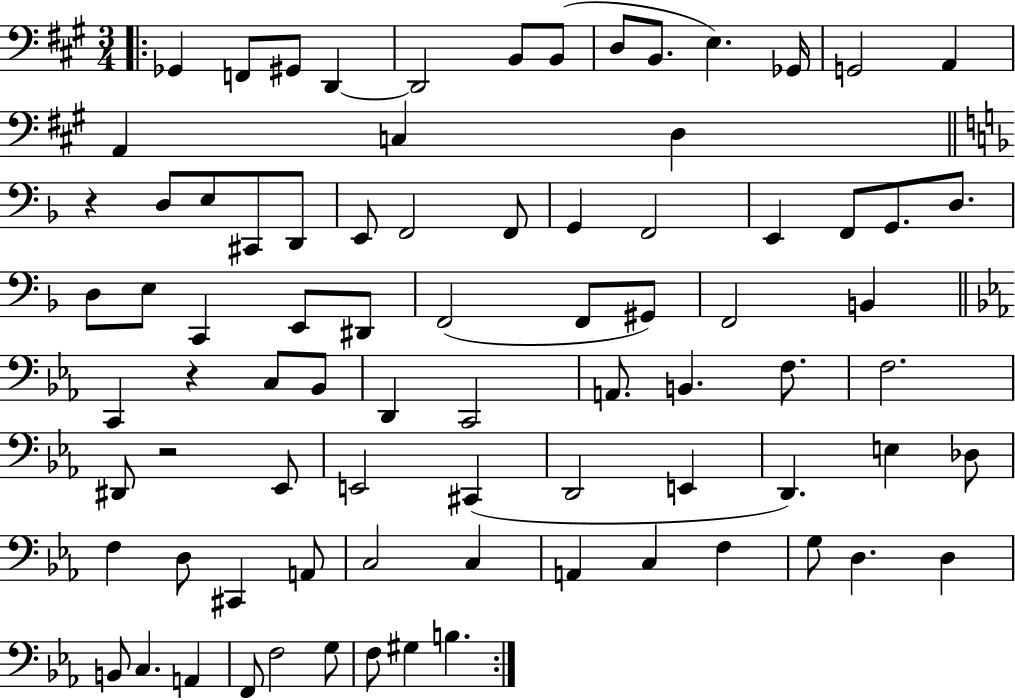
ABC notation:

X:1
T:
M:3/4
L:1/8
K:A clef=bass
|: _G,,2 =F,, ^G,, D,,2- | D,,4 B,, (B,, | D, B,,3/2 E,3) _G,,/2 | =G,,4 A,,2 |
A,,2 =C,2 D,2 ||
K:F clef=bass
z2 D, E, ^C,, D,, | E,, F,,4 F,, | G,,2 F,,4 | E,,2 F,, G,,3/2 D,3/2 |
D, E, C,,2 E,, ^D,, | (F,,4 F,, ^G,,) | F,,4 =B,,2 ||
K:Eb clef=bass
C,,2 z2 C, B,, | D,,2 C,,4 | =A,,3/2 =B,,3 F,3/2 | F,6 |
^D,, z4 E,, | =E,,4 (^C,,2 | D,,4 =E,,2 | D,,3) =E,2 _D, |
F,2 D, ^C,,2 =A,, | C,4 C,2 | =A,,2 C,2 F,2 | G, D,3 D,2 |
=B,, C,3 =A,,2 | F,, F,4 G, | F, ^G,2 =B,3 :|